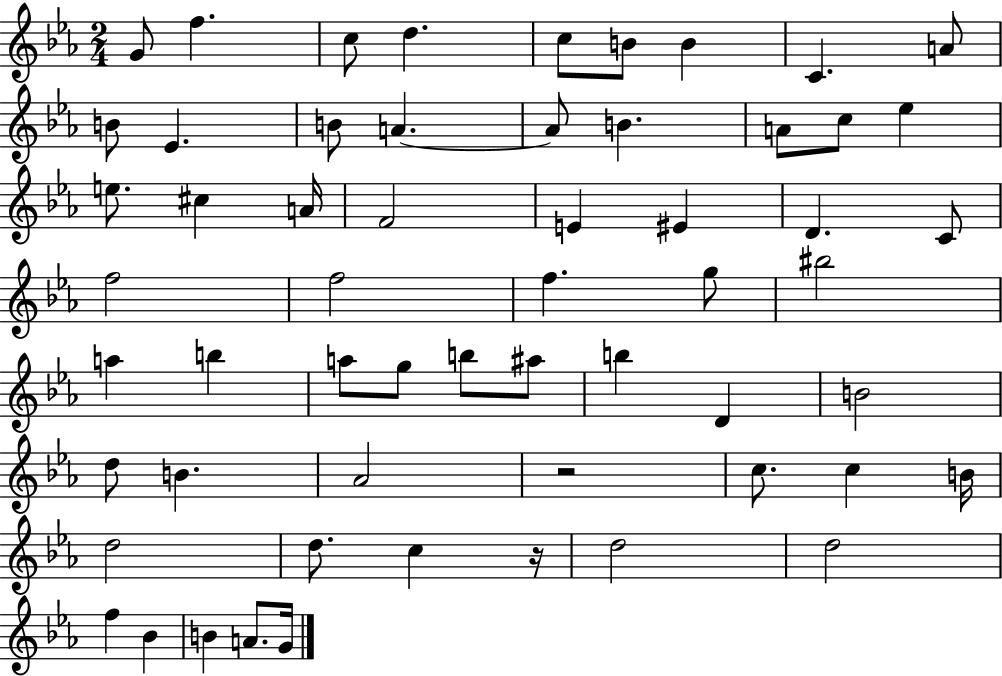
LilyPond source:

{
  \clef treble
  \numericTimeSignature
  \time 2/4
  \key ees \major
  g'8 f''4. | c''8 d''4. | c''8 b'8 b'4 | c'4. a'8 | \break b'8 ees'4. | b'8 a'4.~ | a'8 b'4. | a'8 c''8 ees''4 | \break e''8. cis''4 a'16 | f'2 | e'4 eis'4 | d'4. c'8 | \break f''2 | f''2 | f''4. g''8 | bis''2 | \break a''4 b''4 | a''8 g''8 b''8 ais''8 | b''4 d'4 | b'2 | \break d''8 b'4. | aes'2 | r2 | c''8. c''4 b'16 | \break d''2 | d''8. c''4 r16 | d''2 | d''2 | \break f''4 bes'4 | b'4 a'8. g'16 | \bar "|."
}